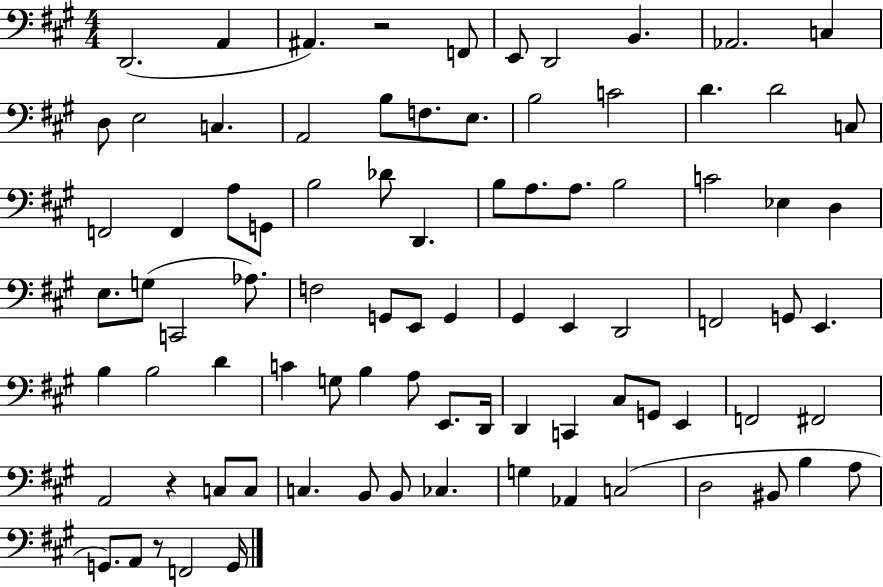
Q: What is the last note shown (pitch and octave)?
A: G2